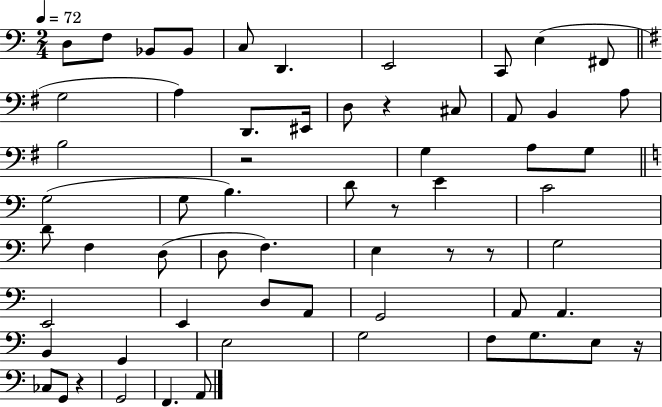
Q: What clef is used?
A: bass